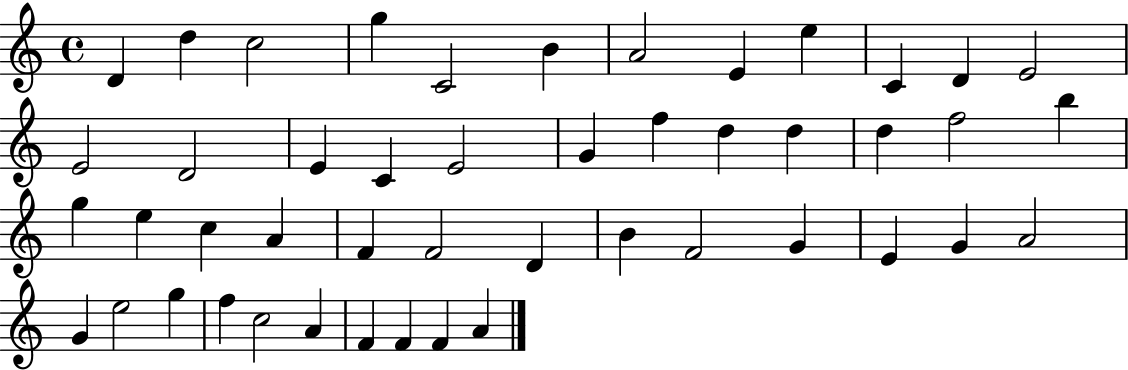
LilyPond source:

{
  \clef treble
  \time 4/4
  \defaultTimeSignature
  \key c \major
  d'4 d''4 c''2 | g''4 c'2 b'4 | a'2 e'4 e''4 | c'4 d'4 e'2 | \break e'2 d'2 | e'4 c'4 e'2 | g'4 f''4 d''4 d''4 | d''4 f''2 b''4 | \break g''4 e''4 c''4 a'4 | f'4 f'2 d'4 | b'4 f'2 g'4 | e'4 g'4 a'2 | \break g'4 e''2 g''4 | f''4 c''2 a'4 | f'4 f'4 f'4 a'4 | \bar "|."
}